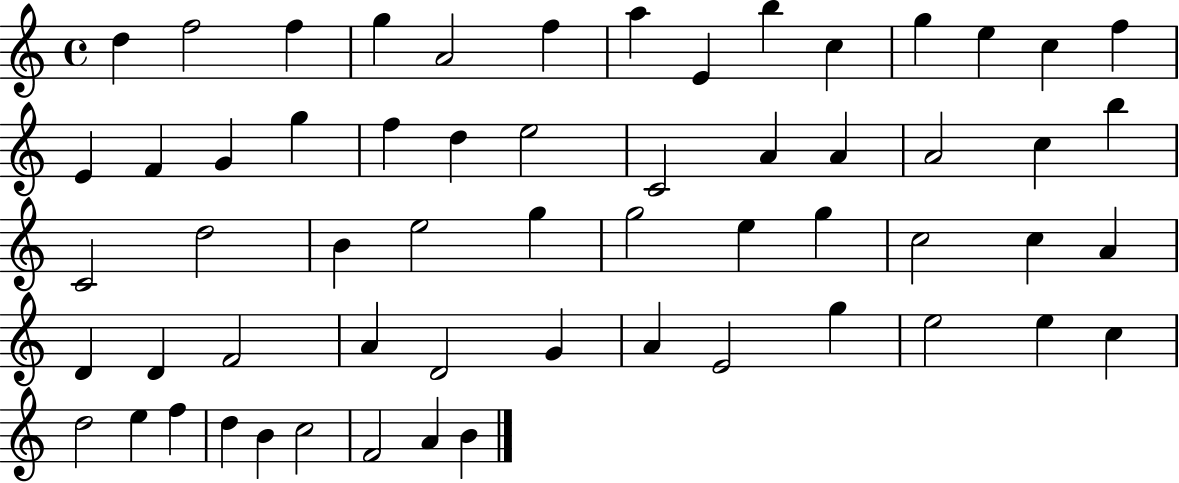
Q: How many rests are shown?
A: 0